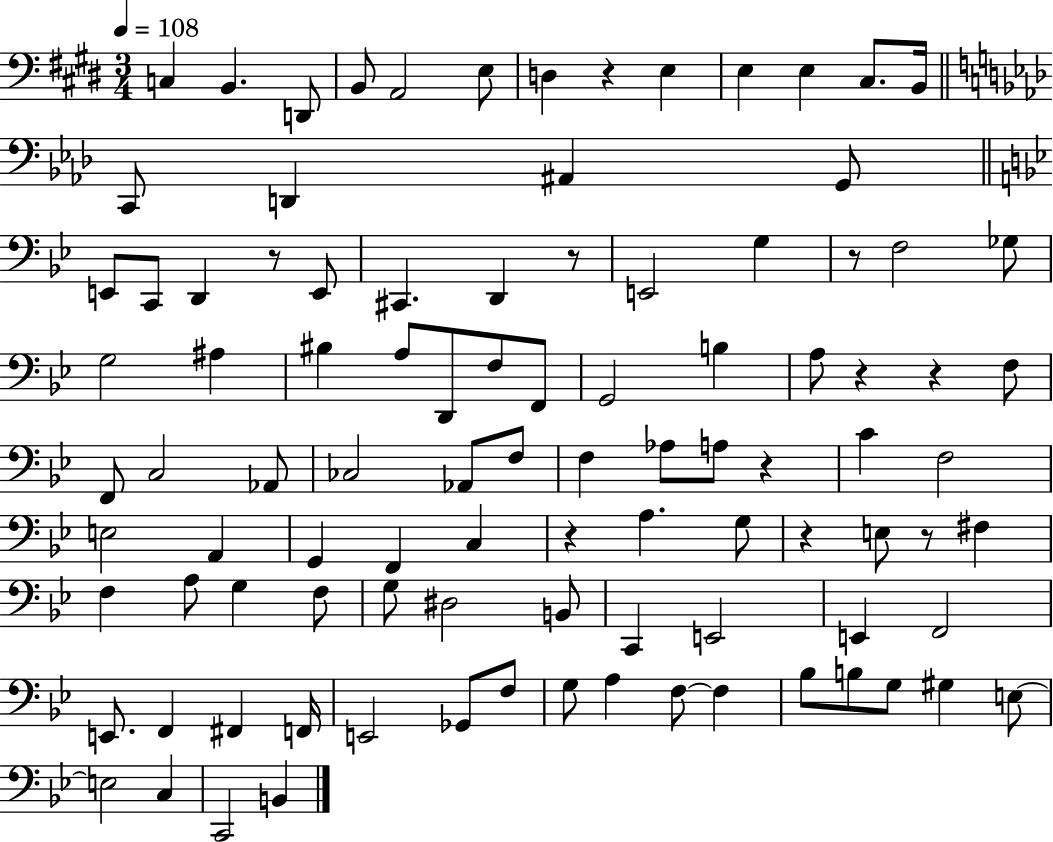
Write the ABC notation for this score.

X:1
T:
M:3/4
L:1/8
Q:1/4=108
K:E clef=bass
=C,2 B,,3 =D,, | B,, A,,4 E, | =D,2 z2 E,2 | E,2 E,2 C,3/2 B,,/2 ||
K:Ab clef=bass
C,, =D,,2 ^A,,2 G,, ||
K:Bb clef=bass
=E,, C,, D,,2 z =E,, | ^C,,3 D,,2 z | =E,,4 G,2 | z F,4 _G, |
G,4 ^A,2 | ^B,2 A, D,, F, F,, | G,,4 =B,2 | A, z2 z2 F, |
F,, C,4 _A,, | _C,4 _A,, F, | F,2 _A, =A, z2 | C2 F,4 |
=E,4 A,,2 | G,,2 F,,2 C,2 | z2 A,3 G, | z2 =E, z ^F,2 |
F,2 A, G,2 F, | G, ^D,4 =B,, | C,,2 =E,,4 | =E,,2 F,,4 |
=E,,3/2 F,,2 ^F,,2 =F,,/2 | =E,,4 _G,, F, | G, A,2 F,- F,2 | B, =B, G, ^G,2 =E,- |
=E,4 C,2 | C,,4 =B,,2 |]